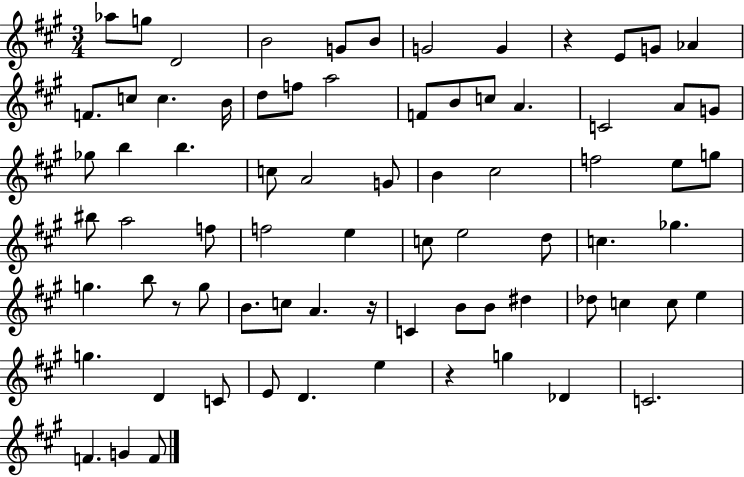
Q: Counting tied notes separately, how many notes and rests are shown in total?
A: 76